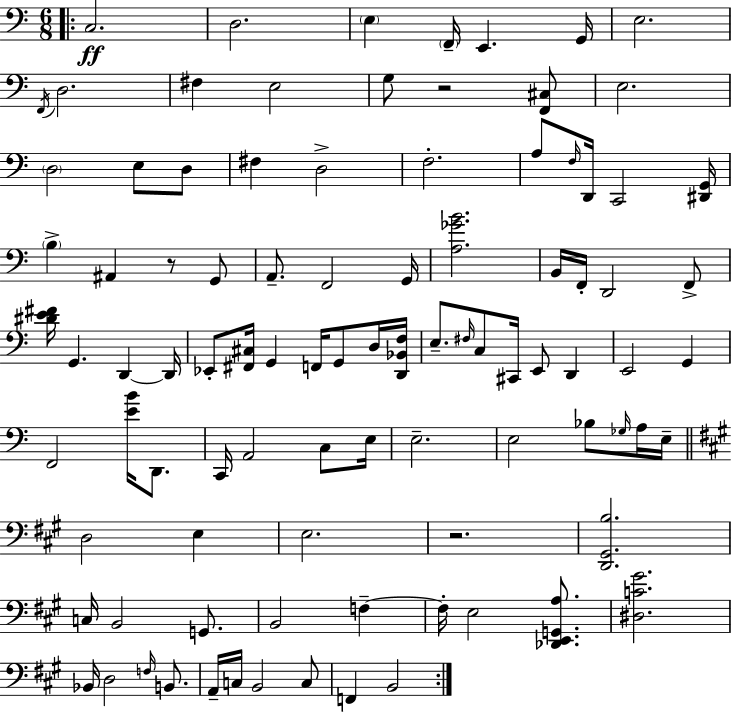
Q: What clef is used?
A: bass